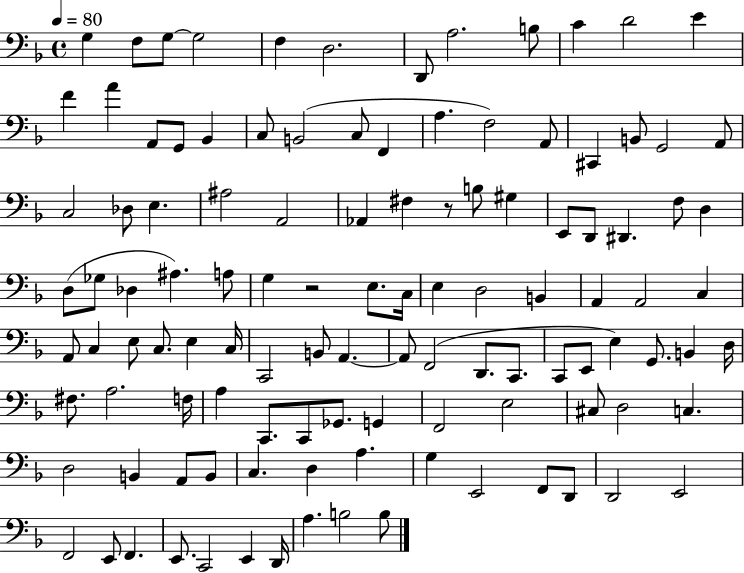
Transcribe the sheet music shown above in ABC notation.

X:1
T:
M:C
L:1/8
Q:1/4=80
K:F clef=bass
G,2 F, G,- G,4 | F,2 D,6 | D,, A,6 =B, | C2 D4 E2 |
F2 A2 A,, G,, B,,2 | C, (=B,,4 C, F,,2 | A,3 F,4) A,, | ^C,,2 =B,, G,,4 A,, |
C,4 _D, E,3 | ^A,4 =A,,4 | _A,,2 ^F,2 z =B, ^G,2 | E,, D,, ^D,,3 F, =D,2 |
(D, _G, _D,2 ^A,3) =A, | G,2 z4 E,3/2 C,/2 | E,2 D,4 =B,,2 | A,,2 A,,4 C,2 |
A,, C,2 E, C,3/2 E,2 C,/2 | C,,4 =B,, A,,3- | A,, (F,,4 D,,3/2 C,,3/2 | C,, E,, E,2) G,,3/2 =B,,2 D,/2 |
^F,3/2 A,6 =F,/2 | A,2 C,,3/2 C,, _G,,3/2 =G,,2 | F,,4 E,4 | ^C, D,4 =C,3 |
D,4 =B,,2 A,, =B,, | C,3 D,2 A,3 | G,2 E,,4 F,, D,, | D,,4 E,,4 |
F,,4 E,, F,,3 | E,,3/2 C,,4 E,,2 D,,/2 | A,3 =B,4 =B, |]